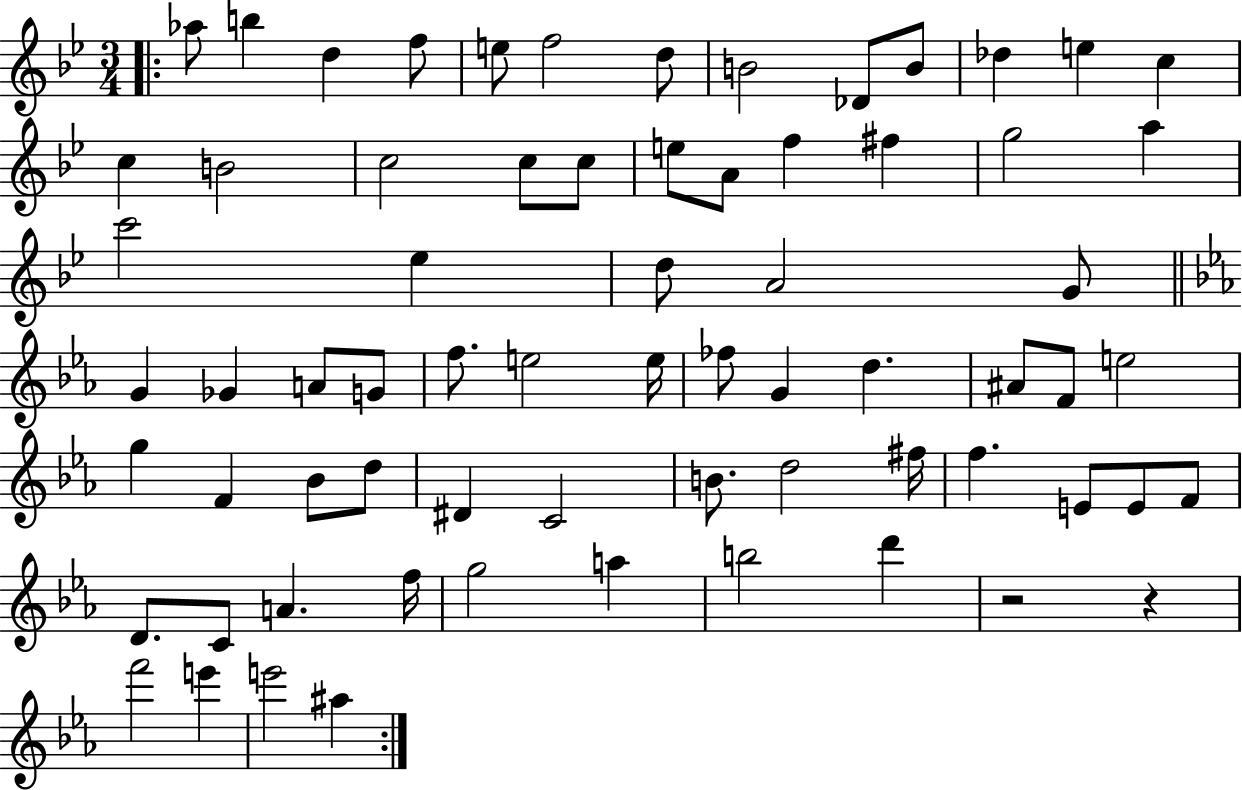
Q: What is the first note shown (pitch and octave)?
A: Ab5